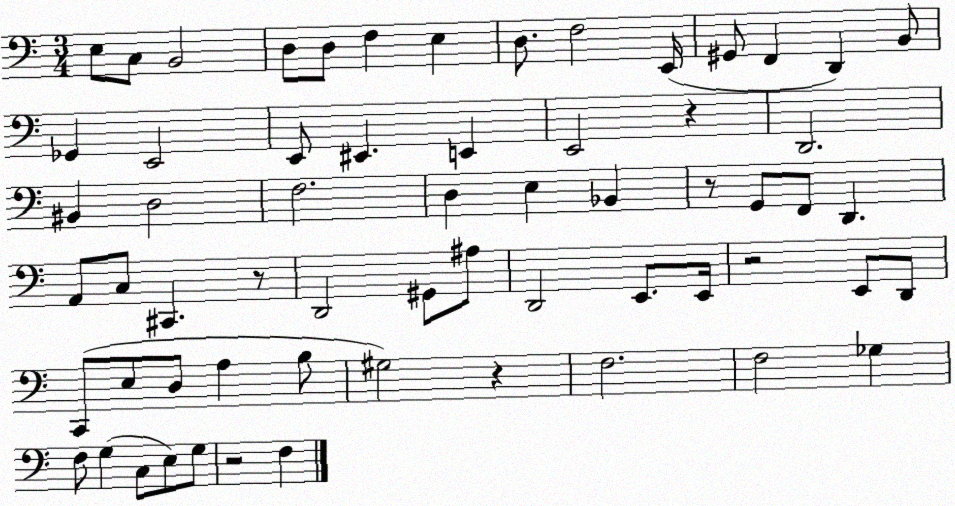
X:1
T:
M:3/4
L:1/8
K:C clef=bass
E, C, B,,4 | D, D, F,2 E,2 | D,3/2 F,4 (E,,/2 | ^G,, F,,2 D,,2) B,, |
_G,,2 E,,4 | E,, ^E,,3 =E,,2 | E,,4 z2 | D,,6 |
^B,,2 D,4 | F,6 | D,2 E,2 _B,,2 | z G,, F,, D,,3 |
A,, C, ^C,,3 z | D,,4 ^G,, ^A, | D,,4 E,,3/2 E,,/2 | z4 E,, D,, |
(C,, E, D, A,2 B, | ^G,4) z2 | F,6 | F,4 _G,2 |
F, (G,2 C, E,) G, | z4 F,2 |]